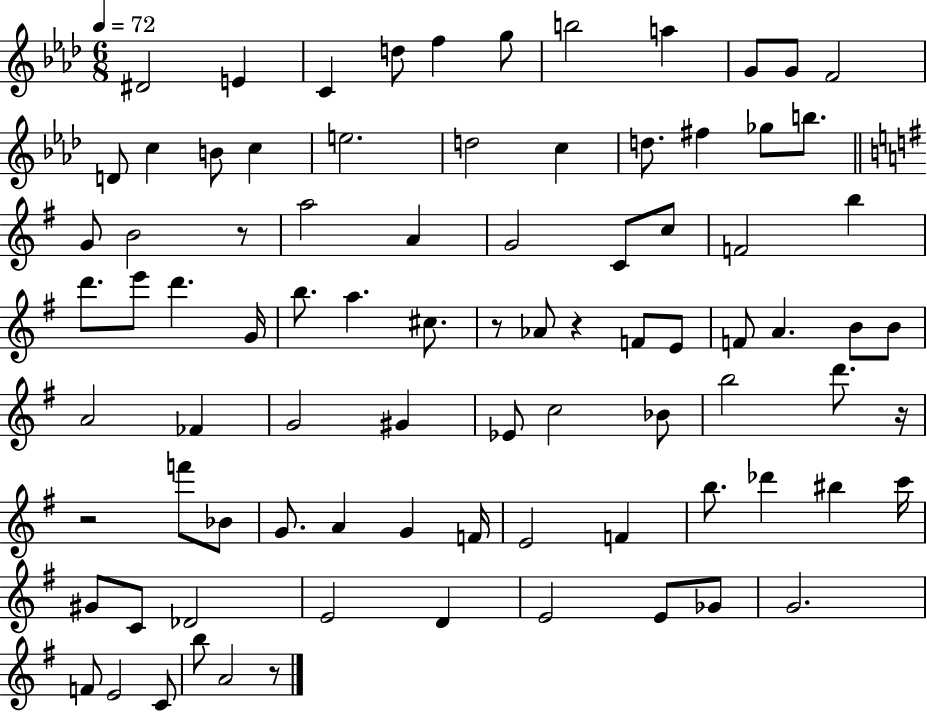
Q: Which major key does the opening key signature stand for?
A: Ab major